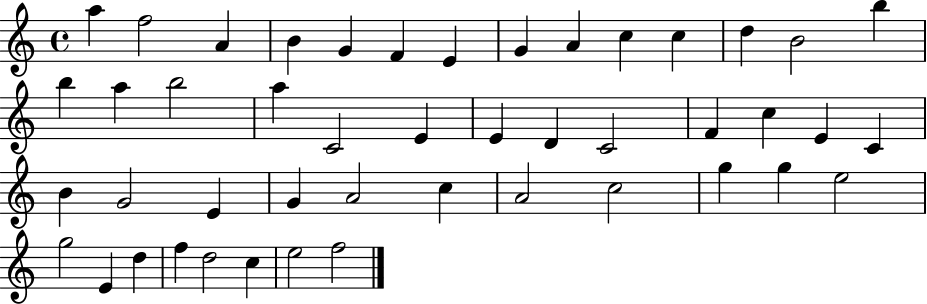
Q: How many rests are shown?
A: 0